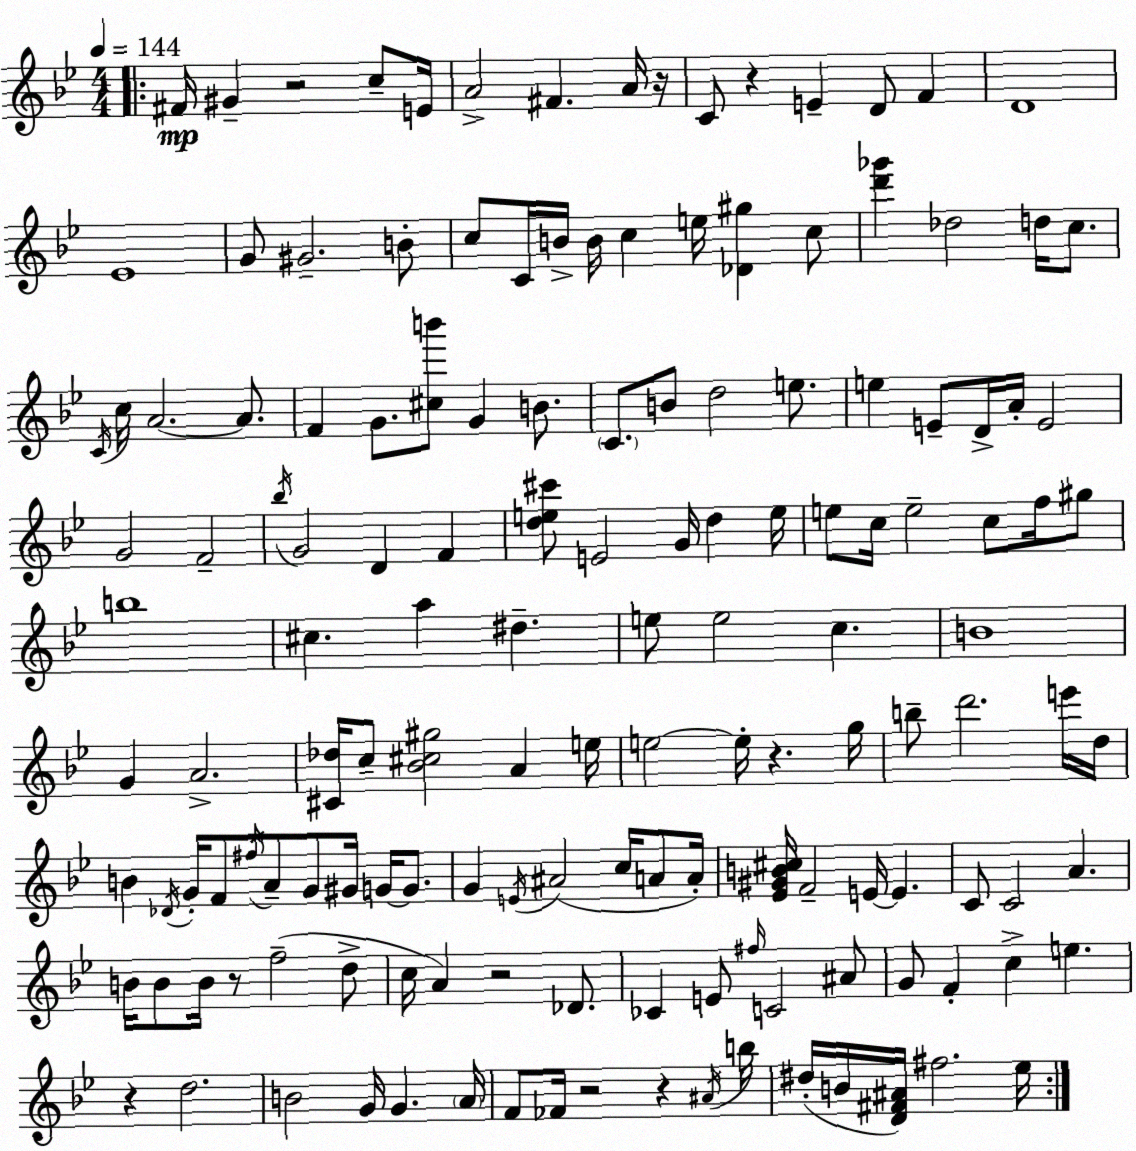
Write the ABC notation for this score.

X:1
T:
M:4/4
L:1/8
Q:1/4=144
K:Gm
|: !mp!^F/2 !tenuto!^G2 z4 !tenuto!c =E/2 | !accent!A4 ^F3 A/2 z/2 | C z2 !tenuto!=E2 D F2 | D8 |
E8 | G !tenuto!^G6 .=B | c C/2 !accent!=B/2 =B/2 c2 =e/2 [_D^g]2 c | [d'_g']2 _d4 =d/2 c3/2 |
{/C/2} c/2 A6- A3/2 | F2 G3/2 [^c=b'] G2 =B3/2 | C3/2 =B d4 =e3/2 | =e2 !tenuto!=E !accent!D/2 .A/2 =E4 |
G4 !tenuto!F4 | {/b/2} G4 D2 F2 | [d=e^c'] =E4 G/2 d2 =e/2 | =e c/2 !tenuto!=e4 c f/2 ^g |
=b8 | ^c3 a2 !tenuto!^d3 | =e =e4 c3 | =B8 |
G2 !accent!A6 | [^C_d]/2 !tenuto!=c [B^c^g]4 A2 =e/2 | =e4- .=e/2 z3 g/2 | !tenuto!=b d'6 =e'/2 d/2 |
=B2 {/_D/2} .G/2 F {/^f/2} !tenuto!A G ^G/2 =G/2- =G3/2 | G2 {/=E/2} (^A4 c/2 =A .=A/2) | [E^G=B^c]/2 !tenuto!F4 =E/2- =E3 | C C4 A3 |
=B/2 =B =B/2 z (!tenuto!f4 !accent!d | c/2 A2) z4 _D3/2 | _C2 =E {^f/2} =C4 ^A | G .F2 !accent!c2 =e3 |
z2 d6 | =B4 G/2 G3 A/2 | F _F/2 z4 z2 {/^A/2} =b/2 | (.^d/2 =B/2 [=D^F^A]/2) ^f6 e/2 :|